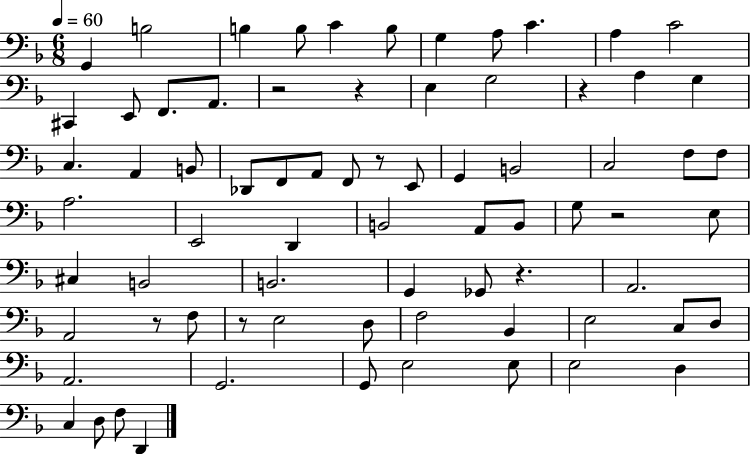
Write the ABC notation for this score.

X:1
T:
M:6/8
L:1/8
Q:1/4=60
K:F clef=bass
G,,2 =B,4 | =B,2 =B, C2 =B, | G,2 A, C3 | A,2 C4 |
^C,,2 E,, F,,3/2 A,,3/2 | z4 z2 | E,2 G,4 | z2 A,2 G,2 |
C,3 A,,2 =B,, | _D,, F,, A,, F,, z E,, | G,,2 =B,,4 | C,4 F, F, |
A,6 | E,,4 D,,2 | =B,,4 A,, =B,, | G, z4 E, |
^C,2 =B,,4 | =B,,6 | G,,2 _G,, z3 | A,,6 |
A,,4 z F, | z E,4 D, | F,4 B,,2 | E,4 C, D, |
A,,6 | G,,6 | G,, E,4 E, | E,4 D,2 |
C,2 D, F, D,,2 |]